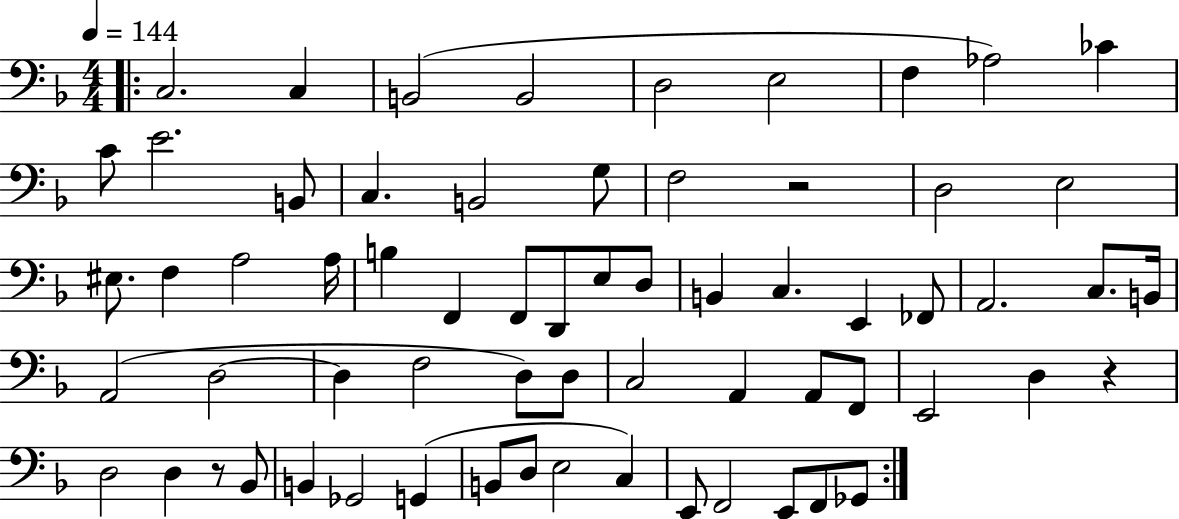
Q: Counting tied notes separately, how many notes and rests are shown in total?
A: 65